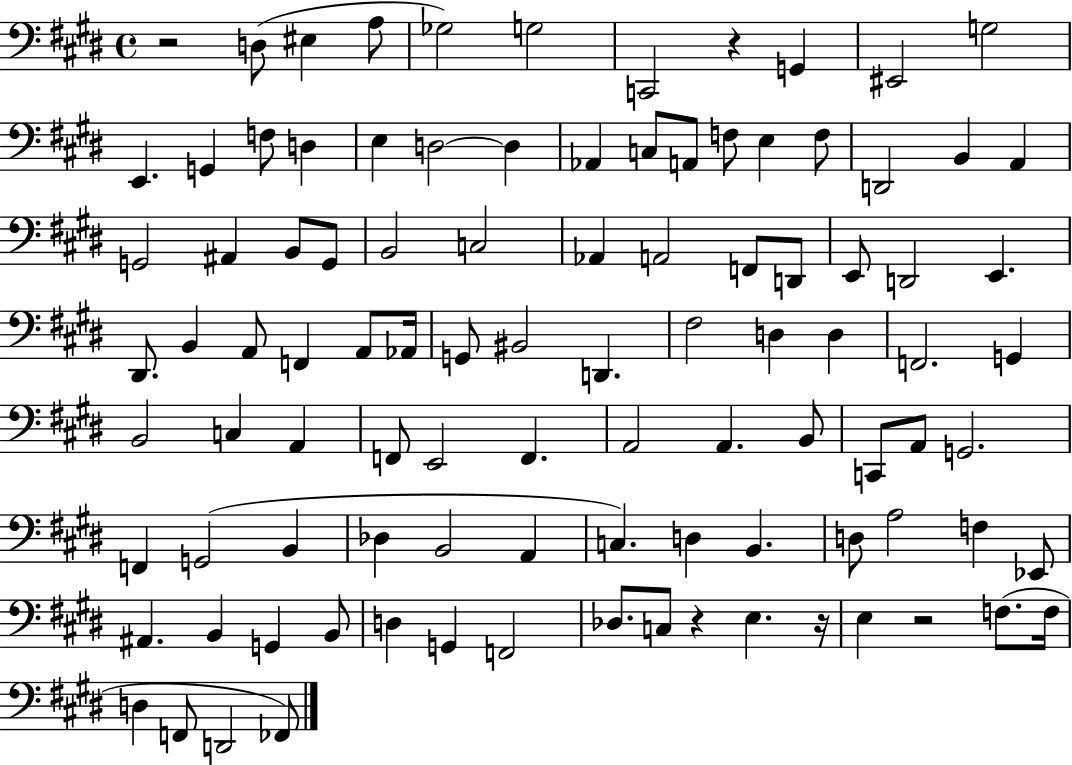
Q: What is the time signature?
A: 4/4